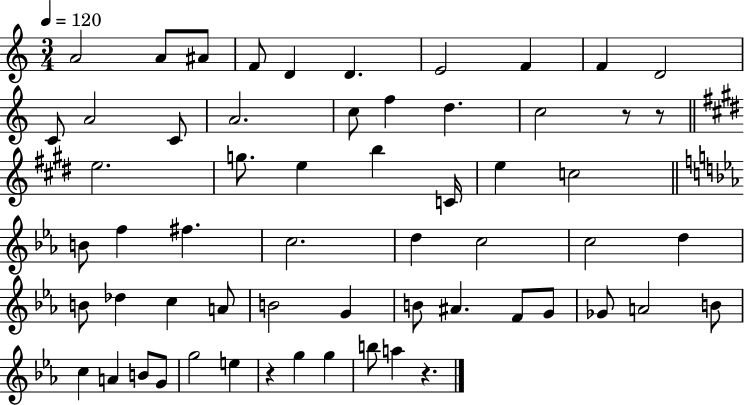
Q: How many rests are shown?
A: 4